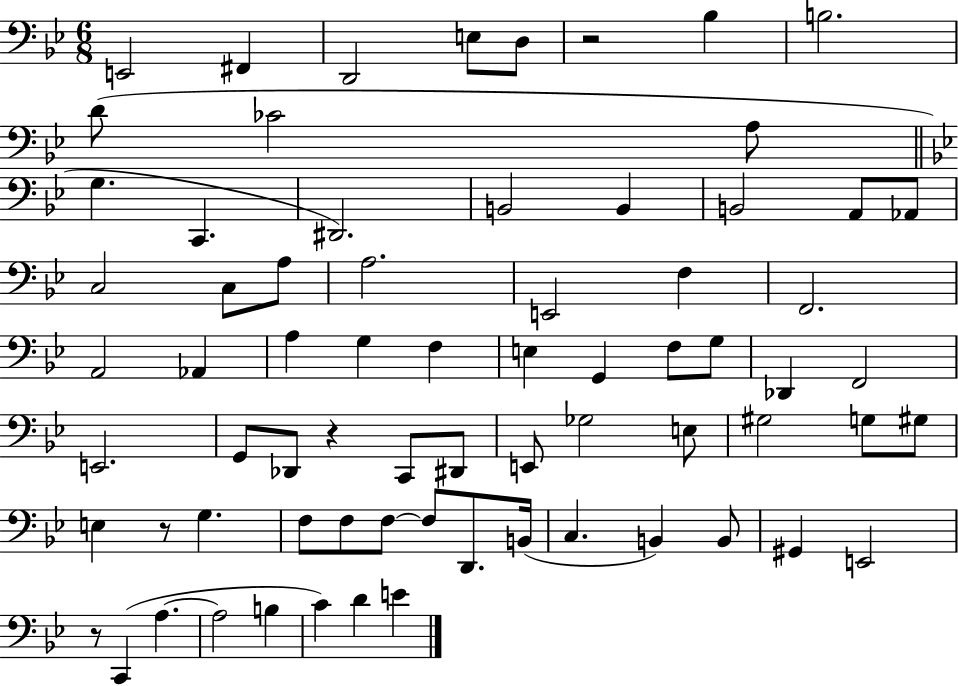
X:1
T:
M:6/8
L:1/8
K:Bb clef=bass
=E,,4 ^F,,2 | D,,4 =E, D, | z4 B,2 | =B,6 |
(D _C4 A, ||
K:Bb clef=bass
G,3 C,,3 | ^D,,6) | =B,,4 =B,,2 | =B,,4 A,, _A,, |
C,4 C, A, | A,6 | =E,,4 F,2 | F,,6 |
A,,4 _A,,2 | A,2 G,2 F,2 | =E,2 G,,2 F, G, | _D,,2 F,,4 |
=E,,6 | G,, _D,, z2 C,, ^D,, | =E,, _G,4 =E, | ^G,4 =G, ^G, |
=E,2 z G,3 | F, F, F,- F, D,,3/2 (=B,,/2 | C,3 =B,,2) =B,, | ^G,,2 =E,,4 |
z (C,,2 A,3- | A,4 =B,2 | C2) D2 =E2 |]